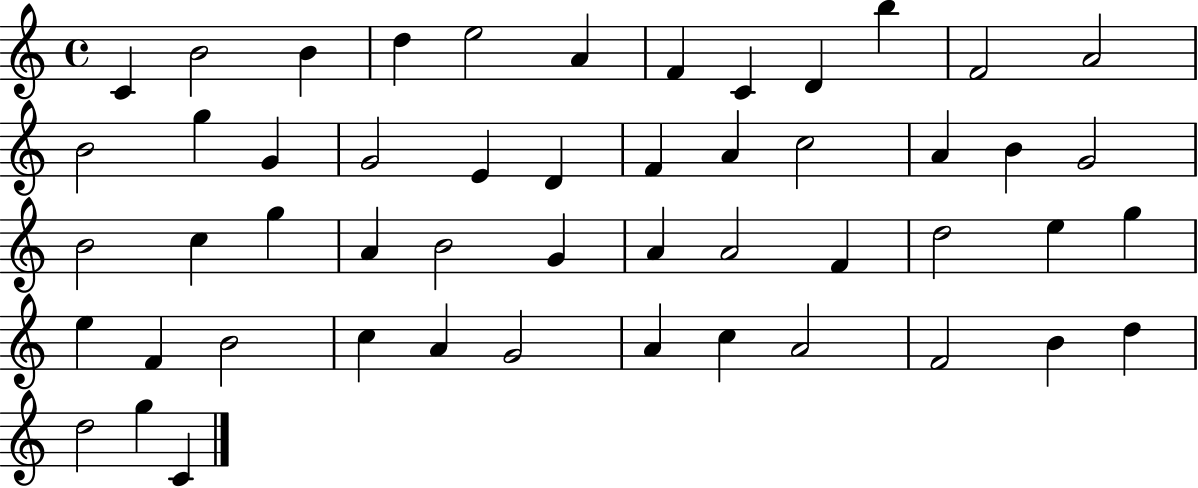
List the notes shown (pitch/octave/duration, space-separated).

C4/q B4/h B4/q D5/q E5/h A4/q F4/q C4/q D4/q B5/q F4/h A4/h B4/h G5/q G4/q G4/h E4/q D4/q F4/q A4/q C5/h A4/q B4/q G4/h B4/h C5/q G5/q A4/q B4/h G4/q A4/q A4/h F4/q D5/h E5/q G5/q E5/q F4/q B4/h C5/q A4/q G4/h A4/q C5/q A4/h F4/h B4/q D5/q D5/h G5/q C4/q